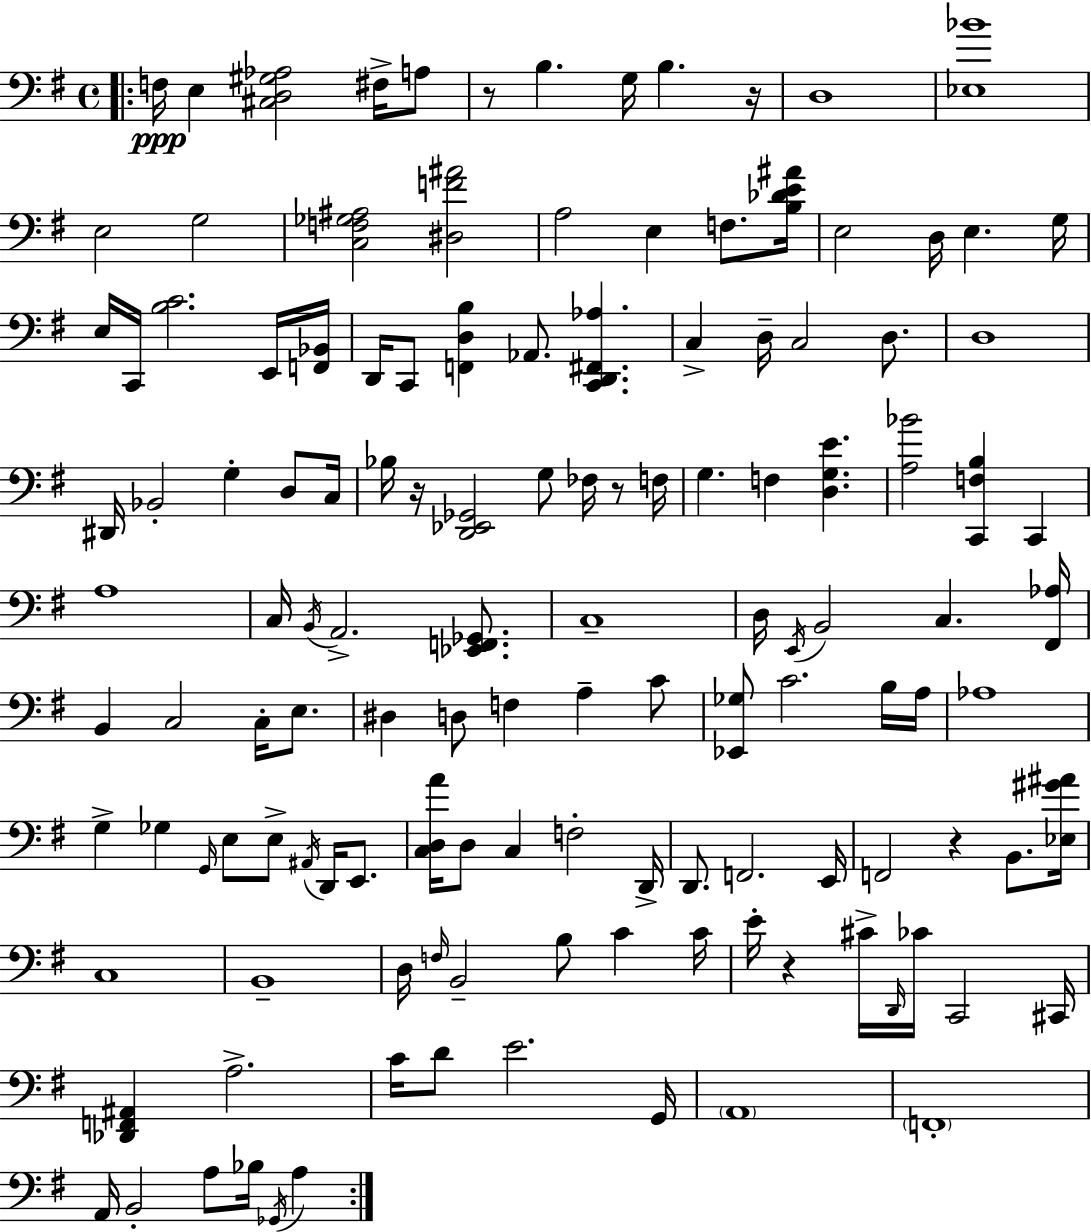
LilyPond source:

{
  \clef bass
  \time 4/4
  \defaultTimeSignature
  \key g \major
  \repeat volta 2 { \bar ".|:" f16\ppp e4 <cis d gis aes>2 fis16-> a8 | r8 b4. g16 b4. r16 | d1 | <ees bes'>1 | \break e2 g2 | <c f ges ais>2 <dis f' ais'>2 | a2 e4 f8. <b des' e' ais'>16 | e2 d16 e4. g16 | \break e16 c,16 <b c'>2. e,16 <f, bes,>16 | d,16 c,8 <f, d b>4 aes,8. <c, d, fis, aes>4. | c4-> d16-- c2 d8. | d1 | \break dis,16 bes,2-. g4-. d8 c16 | bes16 r16 <d, ees, ges,>2 g8 fes16 r8 f16 | g4. f4 <d g e'>4. | <a bes'>2 <c, f b>4 c,4 | \break a1 | c16 \acciaccatura { b,16 } a,2.-> <ees, f, ges,>8. | c1-- | d16 \acciaccatura { e,16 } b,2 c4. <fis, aes>16 | \break b,4 c2 c16-. e8. | dis4 d8 f4 a4-- c'8 | <ees, ges>8 c'2. b16 a16 | aes1 | \break g4-> ges4 \grace { g,16 } e8 e8-> \acciaccatura { ais,16 } d,16 e,8. | <c d a'>16 d8 c4 f2-. d,16-> | d,8. f,2. e,16 | f,2 r4 b,8. <ees gis' ais'>16 | \break c1 | b,1-- | d16 \grace { f16 } b,2-- b8 c'4 c'16 | e'16-. r4 cis'16-> \grace { d,16 } ces'16 c,2 cis,16 | \break <des, f, ais,>4 a2.-> | c'16 d'8 e'2. g,16 | \parenthesize a,1 | \parenthesize f,1-. | \break a,16 b,2-. a8 bes16 \acciaccatura { ges,16 } a4 | }
}